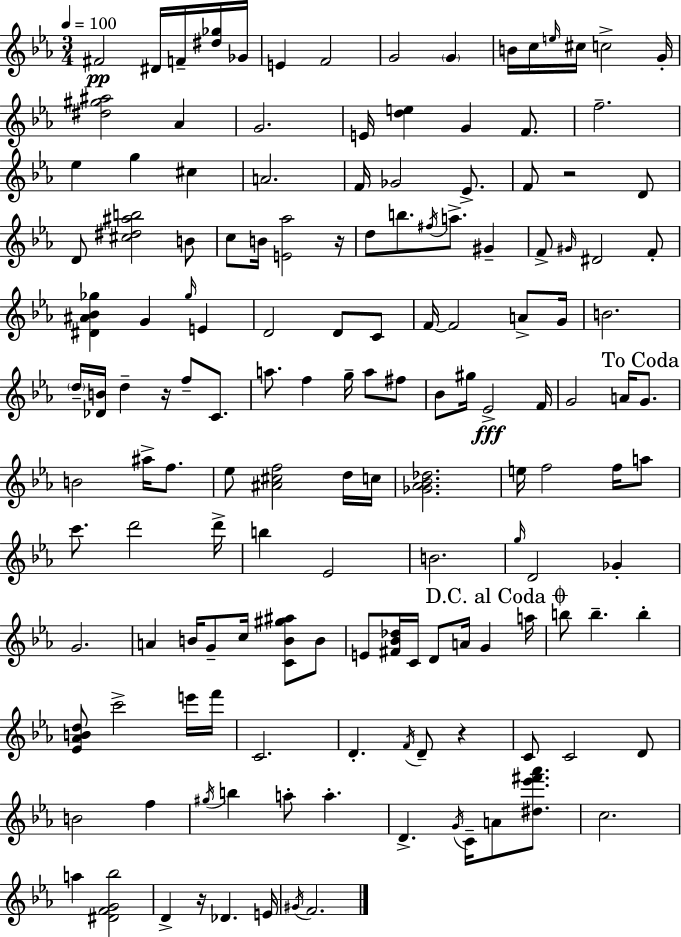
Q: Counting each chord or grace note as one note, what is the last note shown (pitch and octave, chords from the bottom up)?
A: F4